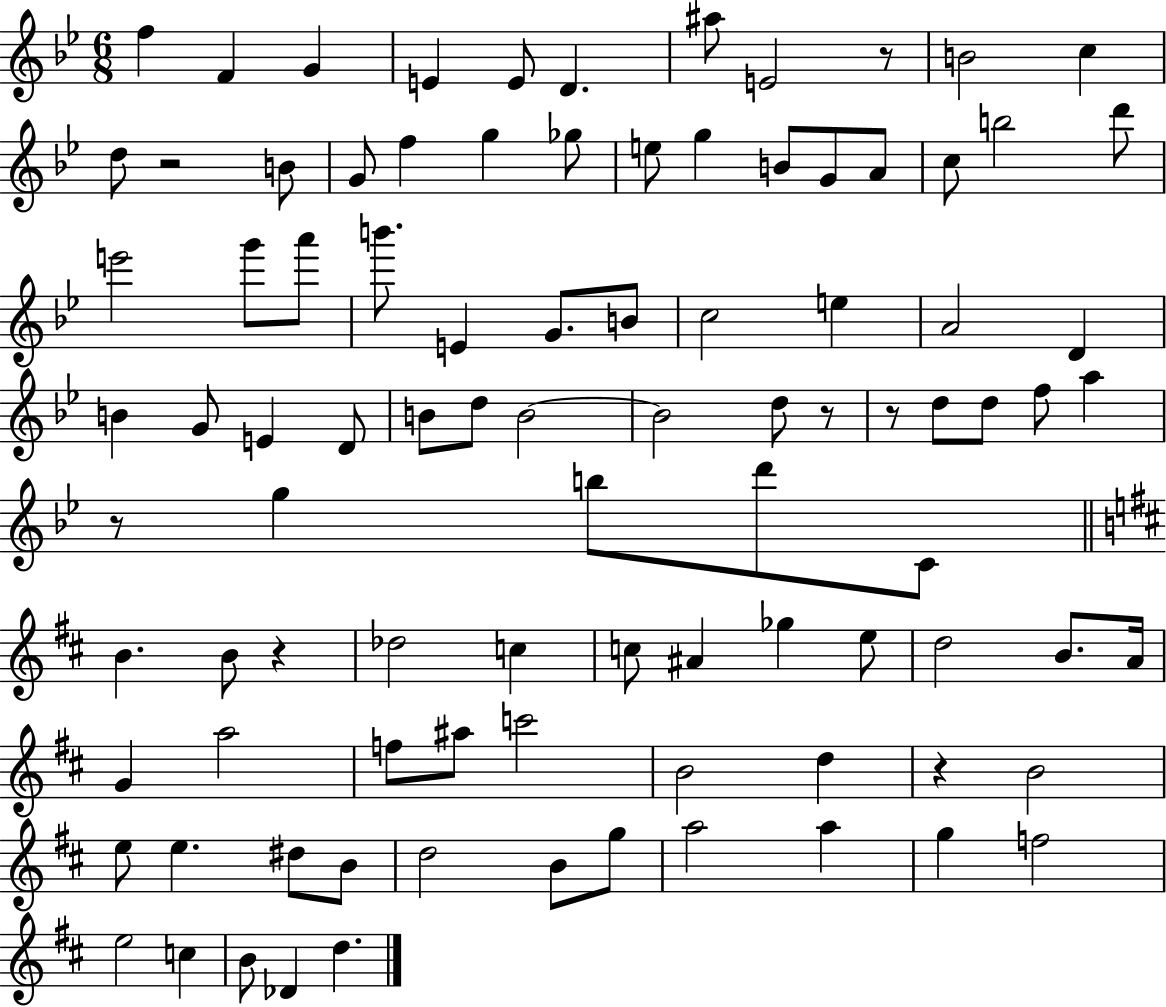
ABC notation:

X:1
T:
M:6/8
L:1/8
K:Bb
f2 F2 G2 | =E2 =E D3 | ^a =E4 z | =B4 c2 |
d z4 =B | G f2 g2 _g | =e g2 =B G A | c =b4 d' |
=e'4 g' a' | =b'3/2 =E2 G3/2 =B | c4 =e2 | A4 D2 |
=B2 G =E2 D | =B d =B4- | =B4 d z | z d d f a2 |
z g2 =b d' C ||
K:Bm
B3 B z2 | _d4 =c2 | =c ^A2 _g2 e | d4 B3/2 A/2 |
G2 a4 | =f ^a =c'4 | B4 d2 | z2 B4 |
e e3 ^d B | d4 B g | a4 a2 | g2 =f4 |
e4 =c2 | B _D2 =d3 |]